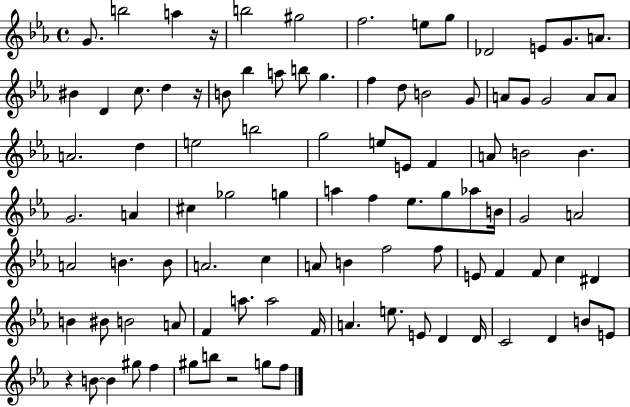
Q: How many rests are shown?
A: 4